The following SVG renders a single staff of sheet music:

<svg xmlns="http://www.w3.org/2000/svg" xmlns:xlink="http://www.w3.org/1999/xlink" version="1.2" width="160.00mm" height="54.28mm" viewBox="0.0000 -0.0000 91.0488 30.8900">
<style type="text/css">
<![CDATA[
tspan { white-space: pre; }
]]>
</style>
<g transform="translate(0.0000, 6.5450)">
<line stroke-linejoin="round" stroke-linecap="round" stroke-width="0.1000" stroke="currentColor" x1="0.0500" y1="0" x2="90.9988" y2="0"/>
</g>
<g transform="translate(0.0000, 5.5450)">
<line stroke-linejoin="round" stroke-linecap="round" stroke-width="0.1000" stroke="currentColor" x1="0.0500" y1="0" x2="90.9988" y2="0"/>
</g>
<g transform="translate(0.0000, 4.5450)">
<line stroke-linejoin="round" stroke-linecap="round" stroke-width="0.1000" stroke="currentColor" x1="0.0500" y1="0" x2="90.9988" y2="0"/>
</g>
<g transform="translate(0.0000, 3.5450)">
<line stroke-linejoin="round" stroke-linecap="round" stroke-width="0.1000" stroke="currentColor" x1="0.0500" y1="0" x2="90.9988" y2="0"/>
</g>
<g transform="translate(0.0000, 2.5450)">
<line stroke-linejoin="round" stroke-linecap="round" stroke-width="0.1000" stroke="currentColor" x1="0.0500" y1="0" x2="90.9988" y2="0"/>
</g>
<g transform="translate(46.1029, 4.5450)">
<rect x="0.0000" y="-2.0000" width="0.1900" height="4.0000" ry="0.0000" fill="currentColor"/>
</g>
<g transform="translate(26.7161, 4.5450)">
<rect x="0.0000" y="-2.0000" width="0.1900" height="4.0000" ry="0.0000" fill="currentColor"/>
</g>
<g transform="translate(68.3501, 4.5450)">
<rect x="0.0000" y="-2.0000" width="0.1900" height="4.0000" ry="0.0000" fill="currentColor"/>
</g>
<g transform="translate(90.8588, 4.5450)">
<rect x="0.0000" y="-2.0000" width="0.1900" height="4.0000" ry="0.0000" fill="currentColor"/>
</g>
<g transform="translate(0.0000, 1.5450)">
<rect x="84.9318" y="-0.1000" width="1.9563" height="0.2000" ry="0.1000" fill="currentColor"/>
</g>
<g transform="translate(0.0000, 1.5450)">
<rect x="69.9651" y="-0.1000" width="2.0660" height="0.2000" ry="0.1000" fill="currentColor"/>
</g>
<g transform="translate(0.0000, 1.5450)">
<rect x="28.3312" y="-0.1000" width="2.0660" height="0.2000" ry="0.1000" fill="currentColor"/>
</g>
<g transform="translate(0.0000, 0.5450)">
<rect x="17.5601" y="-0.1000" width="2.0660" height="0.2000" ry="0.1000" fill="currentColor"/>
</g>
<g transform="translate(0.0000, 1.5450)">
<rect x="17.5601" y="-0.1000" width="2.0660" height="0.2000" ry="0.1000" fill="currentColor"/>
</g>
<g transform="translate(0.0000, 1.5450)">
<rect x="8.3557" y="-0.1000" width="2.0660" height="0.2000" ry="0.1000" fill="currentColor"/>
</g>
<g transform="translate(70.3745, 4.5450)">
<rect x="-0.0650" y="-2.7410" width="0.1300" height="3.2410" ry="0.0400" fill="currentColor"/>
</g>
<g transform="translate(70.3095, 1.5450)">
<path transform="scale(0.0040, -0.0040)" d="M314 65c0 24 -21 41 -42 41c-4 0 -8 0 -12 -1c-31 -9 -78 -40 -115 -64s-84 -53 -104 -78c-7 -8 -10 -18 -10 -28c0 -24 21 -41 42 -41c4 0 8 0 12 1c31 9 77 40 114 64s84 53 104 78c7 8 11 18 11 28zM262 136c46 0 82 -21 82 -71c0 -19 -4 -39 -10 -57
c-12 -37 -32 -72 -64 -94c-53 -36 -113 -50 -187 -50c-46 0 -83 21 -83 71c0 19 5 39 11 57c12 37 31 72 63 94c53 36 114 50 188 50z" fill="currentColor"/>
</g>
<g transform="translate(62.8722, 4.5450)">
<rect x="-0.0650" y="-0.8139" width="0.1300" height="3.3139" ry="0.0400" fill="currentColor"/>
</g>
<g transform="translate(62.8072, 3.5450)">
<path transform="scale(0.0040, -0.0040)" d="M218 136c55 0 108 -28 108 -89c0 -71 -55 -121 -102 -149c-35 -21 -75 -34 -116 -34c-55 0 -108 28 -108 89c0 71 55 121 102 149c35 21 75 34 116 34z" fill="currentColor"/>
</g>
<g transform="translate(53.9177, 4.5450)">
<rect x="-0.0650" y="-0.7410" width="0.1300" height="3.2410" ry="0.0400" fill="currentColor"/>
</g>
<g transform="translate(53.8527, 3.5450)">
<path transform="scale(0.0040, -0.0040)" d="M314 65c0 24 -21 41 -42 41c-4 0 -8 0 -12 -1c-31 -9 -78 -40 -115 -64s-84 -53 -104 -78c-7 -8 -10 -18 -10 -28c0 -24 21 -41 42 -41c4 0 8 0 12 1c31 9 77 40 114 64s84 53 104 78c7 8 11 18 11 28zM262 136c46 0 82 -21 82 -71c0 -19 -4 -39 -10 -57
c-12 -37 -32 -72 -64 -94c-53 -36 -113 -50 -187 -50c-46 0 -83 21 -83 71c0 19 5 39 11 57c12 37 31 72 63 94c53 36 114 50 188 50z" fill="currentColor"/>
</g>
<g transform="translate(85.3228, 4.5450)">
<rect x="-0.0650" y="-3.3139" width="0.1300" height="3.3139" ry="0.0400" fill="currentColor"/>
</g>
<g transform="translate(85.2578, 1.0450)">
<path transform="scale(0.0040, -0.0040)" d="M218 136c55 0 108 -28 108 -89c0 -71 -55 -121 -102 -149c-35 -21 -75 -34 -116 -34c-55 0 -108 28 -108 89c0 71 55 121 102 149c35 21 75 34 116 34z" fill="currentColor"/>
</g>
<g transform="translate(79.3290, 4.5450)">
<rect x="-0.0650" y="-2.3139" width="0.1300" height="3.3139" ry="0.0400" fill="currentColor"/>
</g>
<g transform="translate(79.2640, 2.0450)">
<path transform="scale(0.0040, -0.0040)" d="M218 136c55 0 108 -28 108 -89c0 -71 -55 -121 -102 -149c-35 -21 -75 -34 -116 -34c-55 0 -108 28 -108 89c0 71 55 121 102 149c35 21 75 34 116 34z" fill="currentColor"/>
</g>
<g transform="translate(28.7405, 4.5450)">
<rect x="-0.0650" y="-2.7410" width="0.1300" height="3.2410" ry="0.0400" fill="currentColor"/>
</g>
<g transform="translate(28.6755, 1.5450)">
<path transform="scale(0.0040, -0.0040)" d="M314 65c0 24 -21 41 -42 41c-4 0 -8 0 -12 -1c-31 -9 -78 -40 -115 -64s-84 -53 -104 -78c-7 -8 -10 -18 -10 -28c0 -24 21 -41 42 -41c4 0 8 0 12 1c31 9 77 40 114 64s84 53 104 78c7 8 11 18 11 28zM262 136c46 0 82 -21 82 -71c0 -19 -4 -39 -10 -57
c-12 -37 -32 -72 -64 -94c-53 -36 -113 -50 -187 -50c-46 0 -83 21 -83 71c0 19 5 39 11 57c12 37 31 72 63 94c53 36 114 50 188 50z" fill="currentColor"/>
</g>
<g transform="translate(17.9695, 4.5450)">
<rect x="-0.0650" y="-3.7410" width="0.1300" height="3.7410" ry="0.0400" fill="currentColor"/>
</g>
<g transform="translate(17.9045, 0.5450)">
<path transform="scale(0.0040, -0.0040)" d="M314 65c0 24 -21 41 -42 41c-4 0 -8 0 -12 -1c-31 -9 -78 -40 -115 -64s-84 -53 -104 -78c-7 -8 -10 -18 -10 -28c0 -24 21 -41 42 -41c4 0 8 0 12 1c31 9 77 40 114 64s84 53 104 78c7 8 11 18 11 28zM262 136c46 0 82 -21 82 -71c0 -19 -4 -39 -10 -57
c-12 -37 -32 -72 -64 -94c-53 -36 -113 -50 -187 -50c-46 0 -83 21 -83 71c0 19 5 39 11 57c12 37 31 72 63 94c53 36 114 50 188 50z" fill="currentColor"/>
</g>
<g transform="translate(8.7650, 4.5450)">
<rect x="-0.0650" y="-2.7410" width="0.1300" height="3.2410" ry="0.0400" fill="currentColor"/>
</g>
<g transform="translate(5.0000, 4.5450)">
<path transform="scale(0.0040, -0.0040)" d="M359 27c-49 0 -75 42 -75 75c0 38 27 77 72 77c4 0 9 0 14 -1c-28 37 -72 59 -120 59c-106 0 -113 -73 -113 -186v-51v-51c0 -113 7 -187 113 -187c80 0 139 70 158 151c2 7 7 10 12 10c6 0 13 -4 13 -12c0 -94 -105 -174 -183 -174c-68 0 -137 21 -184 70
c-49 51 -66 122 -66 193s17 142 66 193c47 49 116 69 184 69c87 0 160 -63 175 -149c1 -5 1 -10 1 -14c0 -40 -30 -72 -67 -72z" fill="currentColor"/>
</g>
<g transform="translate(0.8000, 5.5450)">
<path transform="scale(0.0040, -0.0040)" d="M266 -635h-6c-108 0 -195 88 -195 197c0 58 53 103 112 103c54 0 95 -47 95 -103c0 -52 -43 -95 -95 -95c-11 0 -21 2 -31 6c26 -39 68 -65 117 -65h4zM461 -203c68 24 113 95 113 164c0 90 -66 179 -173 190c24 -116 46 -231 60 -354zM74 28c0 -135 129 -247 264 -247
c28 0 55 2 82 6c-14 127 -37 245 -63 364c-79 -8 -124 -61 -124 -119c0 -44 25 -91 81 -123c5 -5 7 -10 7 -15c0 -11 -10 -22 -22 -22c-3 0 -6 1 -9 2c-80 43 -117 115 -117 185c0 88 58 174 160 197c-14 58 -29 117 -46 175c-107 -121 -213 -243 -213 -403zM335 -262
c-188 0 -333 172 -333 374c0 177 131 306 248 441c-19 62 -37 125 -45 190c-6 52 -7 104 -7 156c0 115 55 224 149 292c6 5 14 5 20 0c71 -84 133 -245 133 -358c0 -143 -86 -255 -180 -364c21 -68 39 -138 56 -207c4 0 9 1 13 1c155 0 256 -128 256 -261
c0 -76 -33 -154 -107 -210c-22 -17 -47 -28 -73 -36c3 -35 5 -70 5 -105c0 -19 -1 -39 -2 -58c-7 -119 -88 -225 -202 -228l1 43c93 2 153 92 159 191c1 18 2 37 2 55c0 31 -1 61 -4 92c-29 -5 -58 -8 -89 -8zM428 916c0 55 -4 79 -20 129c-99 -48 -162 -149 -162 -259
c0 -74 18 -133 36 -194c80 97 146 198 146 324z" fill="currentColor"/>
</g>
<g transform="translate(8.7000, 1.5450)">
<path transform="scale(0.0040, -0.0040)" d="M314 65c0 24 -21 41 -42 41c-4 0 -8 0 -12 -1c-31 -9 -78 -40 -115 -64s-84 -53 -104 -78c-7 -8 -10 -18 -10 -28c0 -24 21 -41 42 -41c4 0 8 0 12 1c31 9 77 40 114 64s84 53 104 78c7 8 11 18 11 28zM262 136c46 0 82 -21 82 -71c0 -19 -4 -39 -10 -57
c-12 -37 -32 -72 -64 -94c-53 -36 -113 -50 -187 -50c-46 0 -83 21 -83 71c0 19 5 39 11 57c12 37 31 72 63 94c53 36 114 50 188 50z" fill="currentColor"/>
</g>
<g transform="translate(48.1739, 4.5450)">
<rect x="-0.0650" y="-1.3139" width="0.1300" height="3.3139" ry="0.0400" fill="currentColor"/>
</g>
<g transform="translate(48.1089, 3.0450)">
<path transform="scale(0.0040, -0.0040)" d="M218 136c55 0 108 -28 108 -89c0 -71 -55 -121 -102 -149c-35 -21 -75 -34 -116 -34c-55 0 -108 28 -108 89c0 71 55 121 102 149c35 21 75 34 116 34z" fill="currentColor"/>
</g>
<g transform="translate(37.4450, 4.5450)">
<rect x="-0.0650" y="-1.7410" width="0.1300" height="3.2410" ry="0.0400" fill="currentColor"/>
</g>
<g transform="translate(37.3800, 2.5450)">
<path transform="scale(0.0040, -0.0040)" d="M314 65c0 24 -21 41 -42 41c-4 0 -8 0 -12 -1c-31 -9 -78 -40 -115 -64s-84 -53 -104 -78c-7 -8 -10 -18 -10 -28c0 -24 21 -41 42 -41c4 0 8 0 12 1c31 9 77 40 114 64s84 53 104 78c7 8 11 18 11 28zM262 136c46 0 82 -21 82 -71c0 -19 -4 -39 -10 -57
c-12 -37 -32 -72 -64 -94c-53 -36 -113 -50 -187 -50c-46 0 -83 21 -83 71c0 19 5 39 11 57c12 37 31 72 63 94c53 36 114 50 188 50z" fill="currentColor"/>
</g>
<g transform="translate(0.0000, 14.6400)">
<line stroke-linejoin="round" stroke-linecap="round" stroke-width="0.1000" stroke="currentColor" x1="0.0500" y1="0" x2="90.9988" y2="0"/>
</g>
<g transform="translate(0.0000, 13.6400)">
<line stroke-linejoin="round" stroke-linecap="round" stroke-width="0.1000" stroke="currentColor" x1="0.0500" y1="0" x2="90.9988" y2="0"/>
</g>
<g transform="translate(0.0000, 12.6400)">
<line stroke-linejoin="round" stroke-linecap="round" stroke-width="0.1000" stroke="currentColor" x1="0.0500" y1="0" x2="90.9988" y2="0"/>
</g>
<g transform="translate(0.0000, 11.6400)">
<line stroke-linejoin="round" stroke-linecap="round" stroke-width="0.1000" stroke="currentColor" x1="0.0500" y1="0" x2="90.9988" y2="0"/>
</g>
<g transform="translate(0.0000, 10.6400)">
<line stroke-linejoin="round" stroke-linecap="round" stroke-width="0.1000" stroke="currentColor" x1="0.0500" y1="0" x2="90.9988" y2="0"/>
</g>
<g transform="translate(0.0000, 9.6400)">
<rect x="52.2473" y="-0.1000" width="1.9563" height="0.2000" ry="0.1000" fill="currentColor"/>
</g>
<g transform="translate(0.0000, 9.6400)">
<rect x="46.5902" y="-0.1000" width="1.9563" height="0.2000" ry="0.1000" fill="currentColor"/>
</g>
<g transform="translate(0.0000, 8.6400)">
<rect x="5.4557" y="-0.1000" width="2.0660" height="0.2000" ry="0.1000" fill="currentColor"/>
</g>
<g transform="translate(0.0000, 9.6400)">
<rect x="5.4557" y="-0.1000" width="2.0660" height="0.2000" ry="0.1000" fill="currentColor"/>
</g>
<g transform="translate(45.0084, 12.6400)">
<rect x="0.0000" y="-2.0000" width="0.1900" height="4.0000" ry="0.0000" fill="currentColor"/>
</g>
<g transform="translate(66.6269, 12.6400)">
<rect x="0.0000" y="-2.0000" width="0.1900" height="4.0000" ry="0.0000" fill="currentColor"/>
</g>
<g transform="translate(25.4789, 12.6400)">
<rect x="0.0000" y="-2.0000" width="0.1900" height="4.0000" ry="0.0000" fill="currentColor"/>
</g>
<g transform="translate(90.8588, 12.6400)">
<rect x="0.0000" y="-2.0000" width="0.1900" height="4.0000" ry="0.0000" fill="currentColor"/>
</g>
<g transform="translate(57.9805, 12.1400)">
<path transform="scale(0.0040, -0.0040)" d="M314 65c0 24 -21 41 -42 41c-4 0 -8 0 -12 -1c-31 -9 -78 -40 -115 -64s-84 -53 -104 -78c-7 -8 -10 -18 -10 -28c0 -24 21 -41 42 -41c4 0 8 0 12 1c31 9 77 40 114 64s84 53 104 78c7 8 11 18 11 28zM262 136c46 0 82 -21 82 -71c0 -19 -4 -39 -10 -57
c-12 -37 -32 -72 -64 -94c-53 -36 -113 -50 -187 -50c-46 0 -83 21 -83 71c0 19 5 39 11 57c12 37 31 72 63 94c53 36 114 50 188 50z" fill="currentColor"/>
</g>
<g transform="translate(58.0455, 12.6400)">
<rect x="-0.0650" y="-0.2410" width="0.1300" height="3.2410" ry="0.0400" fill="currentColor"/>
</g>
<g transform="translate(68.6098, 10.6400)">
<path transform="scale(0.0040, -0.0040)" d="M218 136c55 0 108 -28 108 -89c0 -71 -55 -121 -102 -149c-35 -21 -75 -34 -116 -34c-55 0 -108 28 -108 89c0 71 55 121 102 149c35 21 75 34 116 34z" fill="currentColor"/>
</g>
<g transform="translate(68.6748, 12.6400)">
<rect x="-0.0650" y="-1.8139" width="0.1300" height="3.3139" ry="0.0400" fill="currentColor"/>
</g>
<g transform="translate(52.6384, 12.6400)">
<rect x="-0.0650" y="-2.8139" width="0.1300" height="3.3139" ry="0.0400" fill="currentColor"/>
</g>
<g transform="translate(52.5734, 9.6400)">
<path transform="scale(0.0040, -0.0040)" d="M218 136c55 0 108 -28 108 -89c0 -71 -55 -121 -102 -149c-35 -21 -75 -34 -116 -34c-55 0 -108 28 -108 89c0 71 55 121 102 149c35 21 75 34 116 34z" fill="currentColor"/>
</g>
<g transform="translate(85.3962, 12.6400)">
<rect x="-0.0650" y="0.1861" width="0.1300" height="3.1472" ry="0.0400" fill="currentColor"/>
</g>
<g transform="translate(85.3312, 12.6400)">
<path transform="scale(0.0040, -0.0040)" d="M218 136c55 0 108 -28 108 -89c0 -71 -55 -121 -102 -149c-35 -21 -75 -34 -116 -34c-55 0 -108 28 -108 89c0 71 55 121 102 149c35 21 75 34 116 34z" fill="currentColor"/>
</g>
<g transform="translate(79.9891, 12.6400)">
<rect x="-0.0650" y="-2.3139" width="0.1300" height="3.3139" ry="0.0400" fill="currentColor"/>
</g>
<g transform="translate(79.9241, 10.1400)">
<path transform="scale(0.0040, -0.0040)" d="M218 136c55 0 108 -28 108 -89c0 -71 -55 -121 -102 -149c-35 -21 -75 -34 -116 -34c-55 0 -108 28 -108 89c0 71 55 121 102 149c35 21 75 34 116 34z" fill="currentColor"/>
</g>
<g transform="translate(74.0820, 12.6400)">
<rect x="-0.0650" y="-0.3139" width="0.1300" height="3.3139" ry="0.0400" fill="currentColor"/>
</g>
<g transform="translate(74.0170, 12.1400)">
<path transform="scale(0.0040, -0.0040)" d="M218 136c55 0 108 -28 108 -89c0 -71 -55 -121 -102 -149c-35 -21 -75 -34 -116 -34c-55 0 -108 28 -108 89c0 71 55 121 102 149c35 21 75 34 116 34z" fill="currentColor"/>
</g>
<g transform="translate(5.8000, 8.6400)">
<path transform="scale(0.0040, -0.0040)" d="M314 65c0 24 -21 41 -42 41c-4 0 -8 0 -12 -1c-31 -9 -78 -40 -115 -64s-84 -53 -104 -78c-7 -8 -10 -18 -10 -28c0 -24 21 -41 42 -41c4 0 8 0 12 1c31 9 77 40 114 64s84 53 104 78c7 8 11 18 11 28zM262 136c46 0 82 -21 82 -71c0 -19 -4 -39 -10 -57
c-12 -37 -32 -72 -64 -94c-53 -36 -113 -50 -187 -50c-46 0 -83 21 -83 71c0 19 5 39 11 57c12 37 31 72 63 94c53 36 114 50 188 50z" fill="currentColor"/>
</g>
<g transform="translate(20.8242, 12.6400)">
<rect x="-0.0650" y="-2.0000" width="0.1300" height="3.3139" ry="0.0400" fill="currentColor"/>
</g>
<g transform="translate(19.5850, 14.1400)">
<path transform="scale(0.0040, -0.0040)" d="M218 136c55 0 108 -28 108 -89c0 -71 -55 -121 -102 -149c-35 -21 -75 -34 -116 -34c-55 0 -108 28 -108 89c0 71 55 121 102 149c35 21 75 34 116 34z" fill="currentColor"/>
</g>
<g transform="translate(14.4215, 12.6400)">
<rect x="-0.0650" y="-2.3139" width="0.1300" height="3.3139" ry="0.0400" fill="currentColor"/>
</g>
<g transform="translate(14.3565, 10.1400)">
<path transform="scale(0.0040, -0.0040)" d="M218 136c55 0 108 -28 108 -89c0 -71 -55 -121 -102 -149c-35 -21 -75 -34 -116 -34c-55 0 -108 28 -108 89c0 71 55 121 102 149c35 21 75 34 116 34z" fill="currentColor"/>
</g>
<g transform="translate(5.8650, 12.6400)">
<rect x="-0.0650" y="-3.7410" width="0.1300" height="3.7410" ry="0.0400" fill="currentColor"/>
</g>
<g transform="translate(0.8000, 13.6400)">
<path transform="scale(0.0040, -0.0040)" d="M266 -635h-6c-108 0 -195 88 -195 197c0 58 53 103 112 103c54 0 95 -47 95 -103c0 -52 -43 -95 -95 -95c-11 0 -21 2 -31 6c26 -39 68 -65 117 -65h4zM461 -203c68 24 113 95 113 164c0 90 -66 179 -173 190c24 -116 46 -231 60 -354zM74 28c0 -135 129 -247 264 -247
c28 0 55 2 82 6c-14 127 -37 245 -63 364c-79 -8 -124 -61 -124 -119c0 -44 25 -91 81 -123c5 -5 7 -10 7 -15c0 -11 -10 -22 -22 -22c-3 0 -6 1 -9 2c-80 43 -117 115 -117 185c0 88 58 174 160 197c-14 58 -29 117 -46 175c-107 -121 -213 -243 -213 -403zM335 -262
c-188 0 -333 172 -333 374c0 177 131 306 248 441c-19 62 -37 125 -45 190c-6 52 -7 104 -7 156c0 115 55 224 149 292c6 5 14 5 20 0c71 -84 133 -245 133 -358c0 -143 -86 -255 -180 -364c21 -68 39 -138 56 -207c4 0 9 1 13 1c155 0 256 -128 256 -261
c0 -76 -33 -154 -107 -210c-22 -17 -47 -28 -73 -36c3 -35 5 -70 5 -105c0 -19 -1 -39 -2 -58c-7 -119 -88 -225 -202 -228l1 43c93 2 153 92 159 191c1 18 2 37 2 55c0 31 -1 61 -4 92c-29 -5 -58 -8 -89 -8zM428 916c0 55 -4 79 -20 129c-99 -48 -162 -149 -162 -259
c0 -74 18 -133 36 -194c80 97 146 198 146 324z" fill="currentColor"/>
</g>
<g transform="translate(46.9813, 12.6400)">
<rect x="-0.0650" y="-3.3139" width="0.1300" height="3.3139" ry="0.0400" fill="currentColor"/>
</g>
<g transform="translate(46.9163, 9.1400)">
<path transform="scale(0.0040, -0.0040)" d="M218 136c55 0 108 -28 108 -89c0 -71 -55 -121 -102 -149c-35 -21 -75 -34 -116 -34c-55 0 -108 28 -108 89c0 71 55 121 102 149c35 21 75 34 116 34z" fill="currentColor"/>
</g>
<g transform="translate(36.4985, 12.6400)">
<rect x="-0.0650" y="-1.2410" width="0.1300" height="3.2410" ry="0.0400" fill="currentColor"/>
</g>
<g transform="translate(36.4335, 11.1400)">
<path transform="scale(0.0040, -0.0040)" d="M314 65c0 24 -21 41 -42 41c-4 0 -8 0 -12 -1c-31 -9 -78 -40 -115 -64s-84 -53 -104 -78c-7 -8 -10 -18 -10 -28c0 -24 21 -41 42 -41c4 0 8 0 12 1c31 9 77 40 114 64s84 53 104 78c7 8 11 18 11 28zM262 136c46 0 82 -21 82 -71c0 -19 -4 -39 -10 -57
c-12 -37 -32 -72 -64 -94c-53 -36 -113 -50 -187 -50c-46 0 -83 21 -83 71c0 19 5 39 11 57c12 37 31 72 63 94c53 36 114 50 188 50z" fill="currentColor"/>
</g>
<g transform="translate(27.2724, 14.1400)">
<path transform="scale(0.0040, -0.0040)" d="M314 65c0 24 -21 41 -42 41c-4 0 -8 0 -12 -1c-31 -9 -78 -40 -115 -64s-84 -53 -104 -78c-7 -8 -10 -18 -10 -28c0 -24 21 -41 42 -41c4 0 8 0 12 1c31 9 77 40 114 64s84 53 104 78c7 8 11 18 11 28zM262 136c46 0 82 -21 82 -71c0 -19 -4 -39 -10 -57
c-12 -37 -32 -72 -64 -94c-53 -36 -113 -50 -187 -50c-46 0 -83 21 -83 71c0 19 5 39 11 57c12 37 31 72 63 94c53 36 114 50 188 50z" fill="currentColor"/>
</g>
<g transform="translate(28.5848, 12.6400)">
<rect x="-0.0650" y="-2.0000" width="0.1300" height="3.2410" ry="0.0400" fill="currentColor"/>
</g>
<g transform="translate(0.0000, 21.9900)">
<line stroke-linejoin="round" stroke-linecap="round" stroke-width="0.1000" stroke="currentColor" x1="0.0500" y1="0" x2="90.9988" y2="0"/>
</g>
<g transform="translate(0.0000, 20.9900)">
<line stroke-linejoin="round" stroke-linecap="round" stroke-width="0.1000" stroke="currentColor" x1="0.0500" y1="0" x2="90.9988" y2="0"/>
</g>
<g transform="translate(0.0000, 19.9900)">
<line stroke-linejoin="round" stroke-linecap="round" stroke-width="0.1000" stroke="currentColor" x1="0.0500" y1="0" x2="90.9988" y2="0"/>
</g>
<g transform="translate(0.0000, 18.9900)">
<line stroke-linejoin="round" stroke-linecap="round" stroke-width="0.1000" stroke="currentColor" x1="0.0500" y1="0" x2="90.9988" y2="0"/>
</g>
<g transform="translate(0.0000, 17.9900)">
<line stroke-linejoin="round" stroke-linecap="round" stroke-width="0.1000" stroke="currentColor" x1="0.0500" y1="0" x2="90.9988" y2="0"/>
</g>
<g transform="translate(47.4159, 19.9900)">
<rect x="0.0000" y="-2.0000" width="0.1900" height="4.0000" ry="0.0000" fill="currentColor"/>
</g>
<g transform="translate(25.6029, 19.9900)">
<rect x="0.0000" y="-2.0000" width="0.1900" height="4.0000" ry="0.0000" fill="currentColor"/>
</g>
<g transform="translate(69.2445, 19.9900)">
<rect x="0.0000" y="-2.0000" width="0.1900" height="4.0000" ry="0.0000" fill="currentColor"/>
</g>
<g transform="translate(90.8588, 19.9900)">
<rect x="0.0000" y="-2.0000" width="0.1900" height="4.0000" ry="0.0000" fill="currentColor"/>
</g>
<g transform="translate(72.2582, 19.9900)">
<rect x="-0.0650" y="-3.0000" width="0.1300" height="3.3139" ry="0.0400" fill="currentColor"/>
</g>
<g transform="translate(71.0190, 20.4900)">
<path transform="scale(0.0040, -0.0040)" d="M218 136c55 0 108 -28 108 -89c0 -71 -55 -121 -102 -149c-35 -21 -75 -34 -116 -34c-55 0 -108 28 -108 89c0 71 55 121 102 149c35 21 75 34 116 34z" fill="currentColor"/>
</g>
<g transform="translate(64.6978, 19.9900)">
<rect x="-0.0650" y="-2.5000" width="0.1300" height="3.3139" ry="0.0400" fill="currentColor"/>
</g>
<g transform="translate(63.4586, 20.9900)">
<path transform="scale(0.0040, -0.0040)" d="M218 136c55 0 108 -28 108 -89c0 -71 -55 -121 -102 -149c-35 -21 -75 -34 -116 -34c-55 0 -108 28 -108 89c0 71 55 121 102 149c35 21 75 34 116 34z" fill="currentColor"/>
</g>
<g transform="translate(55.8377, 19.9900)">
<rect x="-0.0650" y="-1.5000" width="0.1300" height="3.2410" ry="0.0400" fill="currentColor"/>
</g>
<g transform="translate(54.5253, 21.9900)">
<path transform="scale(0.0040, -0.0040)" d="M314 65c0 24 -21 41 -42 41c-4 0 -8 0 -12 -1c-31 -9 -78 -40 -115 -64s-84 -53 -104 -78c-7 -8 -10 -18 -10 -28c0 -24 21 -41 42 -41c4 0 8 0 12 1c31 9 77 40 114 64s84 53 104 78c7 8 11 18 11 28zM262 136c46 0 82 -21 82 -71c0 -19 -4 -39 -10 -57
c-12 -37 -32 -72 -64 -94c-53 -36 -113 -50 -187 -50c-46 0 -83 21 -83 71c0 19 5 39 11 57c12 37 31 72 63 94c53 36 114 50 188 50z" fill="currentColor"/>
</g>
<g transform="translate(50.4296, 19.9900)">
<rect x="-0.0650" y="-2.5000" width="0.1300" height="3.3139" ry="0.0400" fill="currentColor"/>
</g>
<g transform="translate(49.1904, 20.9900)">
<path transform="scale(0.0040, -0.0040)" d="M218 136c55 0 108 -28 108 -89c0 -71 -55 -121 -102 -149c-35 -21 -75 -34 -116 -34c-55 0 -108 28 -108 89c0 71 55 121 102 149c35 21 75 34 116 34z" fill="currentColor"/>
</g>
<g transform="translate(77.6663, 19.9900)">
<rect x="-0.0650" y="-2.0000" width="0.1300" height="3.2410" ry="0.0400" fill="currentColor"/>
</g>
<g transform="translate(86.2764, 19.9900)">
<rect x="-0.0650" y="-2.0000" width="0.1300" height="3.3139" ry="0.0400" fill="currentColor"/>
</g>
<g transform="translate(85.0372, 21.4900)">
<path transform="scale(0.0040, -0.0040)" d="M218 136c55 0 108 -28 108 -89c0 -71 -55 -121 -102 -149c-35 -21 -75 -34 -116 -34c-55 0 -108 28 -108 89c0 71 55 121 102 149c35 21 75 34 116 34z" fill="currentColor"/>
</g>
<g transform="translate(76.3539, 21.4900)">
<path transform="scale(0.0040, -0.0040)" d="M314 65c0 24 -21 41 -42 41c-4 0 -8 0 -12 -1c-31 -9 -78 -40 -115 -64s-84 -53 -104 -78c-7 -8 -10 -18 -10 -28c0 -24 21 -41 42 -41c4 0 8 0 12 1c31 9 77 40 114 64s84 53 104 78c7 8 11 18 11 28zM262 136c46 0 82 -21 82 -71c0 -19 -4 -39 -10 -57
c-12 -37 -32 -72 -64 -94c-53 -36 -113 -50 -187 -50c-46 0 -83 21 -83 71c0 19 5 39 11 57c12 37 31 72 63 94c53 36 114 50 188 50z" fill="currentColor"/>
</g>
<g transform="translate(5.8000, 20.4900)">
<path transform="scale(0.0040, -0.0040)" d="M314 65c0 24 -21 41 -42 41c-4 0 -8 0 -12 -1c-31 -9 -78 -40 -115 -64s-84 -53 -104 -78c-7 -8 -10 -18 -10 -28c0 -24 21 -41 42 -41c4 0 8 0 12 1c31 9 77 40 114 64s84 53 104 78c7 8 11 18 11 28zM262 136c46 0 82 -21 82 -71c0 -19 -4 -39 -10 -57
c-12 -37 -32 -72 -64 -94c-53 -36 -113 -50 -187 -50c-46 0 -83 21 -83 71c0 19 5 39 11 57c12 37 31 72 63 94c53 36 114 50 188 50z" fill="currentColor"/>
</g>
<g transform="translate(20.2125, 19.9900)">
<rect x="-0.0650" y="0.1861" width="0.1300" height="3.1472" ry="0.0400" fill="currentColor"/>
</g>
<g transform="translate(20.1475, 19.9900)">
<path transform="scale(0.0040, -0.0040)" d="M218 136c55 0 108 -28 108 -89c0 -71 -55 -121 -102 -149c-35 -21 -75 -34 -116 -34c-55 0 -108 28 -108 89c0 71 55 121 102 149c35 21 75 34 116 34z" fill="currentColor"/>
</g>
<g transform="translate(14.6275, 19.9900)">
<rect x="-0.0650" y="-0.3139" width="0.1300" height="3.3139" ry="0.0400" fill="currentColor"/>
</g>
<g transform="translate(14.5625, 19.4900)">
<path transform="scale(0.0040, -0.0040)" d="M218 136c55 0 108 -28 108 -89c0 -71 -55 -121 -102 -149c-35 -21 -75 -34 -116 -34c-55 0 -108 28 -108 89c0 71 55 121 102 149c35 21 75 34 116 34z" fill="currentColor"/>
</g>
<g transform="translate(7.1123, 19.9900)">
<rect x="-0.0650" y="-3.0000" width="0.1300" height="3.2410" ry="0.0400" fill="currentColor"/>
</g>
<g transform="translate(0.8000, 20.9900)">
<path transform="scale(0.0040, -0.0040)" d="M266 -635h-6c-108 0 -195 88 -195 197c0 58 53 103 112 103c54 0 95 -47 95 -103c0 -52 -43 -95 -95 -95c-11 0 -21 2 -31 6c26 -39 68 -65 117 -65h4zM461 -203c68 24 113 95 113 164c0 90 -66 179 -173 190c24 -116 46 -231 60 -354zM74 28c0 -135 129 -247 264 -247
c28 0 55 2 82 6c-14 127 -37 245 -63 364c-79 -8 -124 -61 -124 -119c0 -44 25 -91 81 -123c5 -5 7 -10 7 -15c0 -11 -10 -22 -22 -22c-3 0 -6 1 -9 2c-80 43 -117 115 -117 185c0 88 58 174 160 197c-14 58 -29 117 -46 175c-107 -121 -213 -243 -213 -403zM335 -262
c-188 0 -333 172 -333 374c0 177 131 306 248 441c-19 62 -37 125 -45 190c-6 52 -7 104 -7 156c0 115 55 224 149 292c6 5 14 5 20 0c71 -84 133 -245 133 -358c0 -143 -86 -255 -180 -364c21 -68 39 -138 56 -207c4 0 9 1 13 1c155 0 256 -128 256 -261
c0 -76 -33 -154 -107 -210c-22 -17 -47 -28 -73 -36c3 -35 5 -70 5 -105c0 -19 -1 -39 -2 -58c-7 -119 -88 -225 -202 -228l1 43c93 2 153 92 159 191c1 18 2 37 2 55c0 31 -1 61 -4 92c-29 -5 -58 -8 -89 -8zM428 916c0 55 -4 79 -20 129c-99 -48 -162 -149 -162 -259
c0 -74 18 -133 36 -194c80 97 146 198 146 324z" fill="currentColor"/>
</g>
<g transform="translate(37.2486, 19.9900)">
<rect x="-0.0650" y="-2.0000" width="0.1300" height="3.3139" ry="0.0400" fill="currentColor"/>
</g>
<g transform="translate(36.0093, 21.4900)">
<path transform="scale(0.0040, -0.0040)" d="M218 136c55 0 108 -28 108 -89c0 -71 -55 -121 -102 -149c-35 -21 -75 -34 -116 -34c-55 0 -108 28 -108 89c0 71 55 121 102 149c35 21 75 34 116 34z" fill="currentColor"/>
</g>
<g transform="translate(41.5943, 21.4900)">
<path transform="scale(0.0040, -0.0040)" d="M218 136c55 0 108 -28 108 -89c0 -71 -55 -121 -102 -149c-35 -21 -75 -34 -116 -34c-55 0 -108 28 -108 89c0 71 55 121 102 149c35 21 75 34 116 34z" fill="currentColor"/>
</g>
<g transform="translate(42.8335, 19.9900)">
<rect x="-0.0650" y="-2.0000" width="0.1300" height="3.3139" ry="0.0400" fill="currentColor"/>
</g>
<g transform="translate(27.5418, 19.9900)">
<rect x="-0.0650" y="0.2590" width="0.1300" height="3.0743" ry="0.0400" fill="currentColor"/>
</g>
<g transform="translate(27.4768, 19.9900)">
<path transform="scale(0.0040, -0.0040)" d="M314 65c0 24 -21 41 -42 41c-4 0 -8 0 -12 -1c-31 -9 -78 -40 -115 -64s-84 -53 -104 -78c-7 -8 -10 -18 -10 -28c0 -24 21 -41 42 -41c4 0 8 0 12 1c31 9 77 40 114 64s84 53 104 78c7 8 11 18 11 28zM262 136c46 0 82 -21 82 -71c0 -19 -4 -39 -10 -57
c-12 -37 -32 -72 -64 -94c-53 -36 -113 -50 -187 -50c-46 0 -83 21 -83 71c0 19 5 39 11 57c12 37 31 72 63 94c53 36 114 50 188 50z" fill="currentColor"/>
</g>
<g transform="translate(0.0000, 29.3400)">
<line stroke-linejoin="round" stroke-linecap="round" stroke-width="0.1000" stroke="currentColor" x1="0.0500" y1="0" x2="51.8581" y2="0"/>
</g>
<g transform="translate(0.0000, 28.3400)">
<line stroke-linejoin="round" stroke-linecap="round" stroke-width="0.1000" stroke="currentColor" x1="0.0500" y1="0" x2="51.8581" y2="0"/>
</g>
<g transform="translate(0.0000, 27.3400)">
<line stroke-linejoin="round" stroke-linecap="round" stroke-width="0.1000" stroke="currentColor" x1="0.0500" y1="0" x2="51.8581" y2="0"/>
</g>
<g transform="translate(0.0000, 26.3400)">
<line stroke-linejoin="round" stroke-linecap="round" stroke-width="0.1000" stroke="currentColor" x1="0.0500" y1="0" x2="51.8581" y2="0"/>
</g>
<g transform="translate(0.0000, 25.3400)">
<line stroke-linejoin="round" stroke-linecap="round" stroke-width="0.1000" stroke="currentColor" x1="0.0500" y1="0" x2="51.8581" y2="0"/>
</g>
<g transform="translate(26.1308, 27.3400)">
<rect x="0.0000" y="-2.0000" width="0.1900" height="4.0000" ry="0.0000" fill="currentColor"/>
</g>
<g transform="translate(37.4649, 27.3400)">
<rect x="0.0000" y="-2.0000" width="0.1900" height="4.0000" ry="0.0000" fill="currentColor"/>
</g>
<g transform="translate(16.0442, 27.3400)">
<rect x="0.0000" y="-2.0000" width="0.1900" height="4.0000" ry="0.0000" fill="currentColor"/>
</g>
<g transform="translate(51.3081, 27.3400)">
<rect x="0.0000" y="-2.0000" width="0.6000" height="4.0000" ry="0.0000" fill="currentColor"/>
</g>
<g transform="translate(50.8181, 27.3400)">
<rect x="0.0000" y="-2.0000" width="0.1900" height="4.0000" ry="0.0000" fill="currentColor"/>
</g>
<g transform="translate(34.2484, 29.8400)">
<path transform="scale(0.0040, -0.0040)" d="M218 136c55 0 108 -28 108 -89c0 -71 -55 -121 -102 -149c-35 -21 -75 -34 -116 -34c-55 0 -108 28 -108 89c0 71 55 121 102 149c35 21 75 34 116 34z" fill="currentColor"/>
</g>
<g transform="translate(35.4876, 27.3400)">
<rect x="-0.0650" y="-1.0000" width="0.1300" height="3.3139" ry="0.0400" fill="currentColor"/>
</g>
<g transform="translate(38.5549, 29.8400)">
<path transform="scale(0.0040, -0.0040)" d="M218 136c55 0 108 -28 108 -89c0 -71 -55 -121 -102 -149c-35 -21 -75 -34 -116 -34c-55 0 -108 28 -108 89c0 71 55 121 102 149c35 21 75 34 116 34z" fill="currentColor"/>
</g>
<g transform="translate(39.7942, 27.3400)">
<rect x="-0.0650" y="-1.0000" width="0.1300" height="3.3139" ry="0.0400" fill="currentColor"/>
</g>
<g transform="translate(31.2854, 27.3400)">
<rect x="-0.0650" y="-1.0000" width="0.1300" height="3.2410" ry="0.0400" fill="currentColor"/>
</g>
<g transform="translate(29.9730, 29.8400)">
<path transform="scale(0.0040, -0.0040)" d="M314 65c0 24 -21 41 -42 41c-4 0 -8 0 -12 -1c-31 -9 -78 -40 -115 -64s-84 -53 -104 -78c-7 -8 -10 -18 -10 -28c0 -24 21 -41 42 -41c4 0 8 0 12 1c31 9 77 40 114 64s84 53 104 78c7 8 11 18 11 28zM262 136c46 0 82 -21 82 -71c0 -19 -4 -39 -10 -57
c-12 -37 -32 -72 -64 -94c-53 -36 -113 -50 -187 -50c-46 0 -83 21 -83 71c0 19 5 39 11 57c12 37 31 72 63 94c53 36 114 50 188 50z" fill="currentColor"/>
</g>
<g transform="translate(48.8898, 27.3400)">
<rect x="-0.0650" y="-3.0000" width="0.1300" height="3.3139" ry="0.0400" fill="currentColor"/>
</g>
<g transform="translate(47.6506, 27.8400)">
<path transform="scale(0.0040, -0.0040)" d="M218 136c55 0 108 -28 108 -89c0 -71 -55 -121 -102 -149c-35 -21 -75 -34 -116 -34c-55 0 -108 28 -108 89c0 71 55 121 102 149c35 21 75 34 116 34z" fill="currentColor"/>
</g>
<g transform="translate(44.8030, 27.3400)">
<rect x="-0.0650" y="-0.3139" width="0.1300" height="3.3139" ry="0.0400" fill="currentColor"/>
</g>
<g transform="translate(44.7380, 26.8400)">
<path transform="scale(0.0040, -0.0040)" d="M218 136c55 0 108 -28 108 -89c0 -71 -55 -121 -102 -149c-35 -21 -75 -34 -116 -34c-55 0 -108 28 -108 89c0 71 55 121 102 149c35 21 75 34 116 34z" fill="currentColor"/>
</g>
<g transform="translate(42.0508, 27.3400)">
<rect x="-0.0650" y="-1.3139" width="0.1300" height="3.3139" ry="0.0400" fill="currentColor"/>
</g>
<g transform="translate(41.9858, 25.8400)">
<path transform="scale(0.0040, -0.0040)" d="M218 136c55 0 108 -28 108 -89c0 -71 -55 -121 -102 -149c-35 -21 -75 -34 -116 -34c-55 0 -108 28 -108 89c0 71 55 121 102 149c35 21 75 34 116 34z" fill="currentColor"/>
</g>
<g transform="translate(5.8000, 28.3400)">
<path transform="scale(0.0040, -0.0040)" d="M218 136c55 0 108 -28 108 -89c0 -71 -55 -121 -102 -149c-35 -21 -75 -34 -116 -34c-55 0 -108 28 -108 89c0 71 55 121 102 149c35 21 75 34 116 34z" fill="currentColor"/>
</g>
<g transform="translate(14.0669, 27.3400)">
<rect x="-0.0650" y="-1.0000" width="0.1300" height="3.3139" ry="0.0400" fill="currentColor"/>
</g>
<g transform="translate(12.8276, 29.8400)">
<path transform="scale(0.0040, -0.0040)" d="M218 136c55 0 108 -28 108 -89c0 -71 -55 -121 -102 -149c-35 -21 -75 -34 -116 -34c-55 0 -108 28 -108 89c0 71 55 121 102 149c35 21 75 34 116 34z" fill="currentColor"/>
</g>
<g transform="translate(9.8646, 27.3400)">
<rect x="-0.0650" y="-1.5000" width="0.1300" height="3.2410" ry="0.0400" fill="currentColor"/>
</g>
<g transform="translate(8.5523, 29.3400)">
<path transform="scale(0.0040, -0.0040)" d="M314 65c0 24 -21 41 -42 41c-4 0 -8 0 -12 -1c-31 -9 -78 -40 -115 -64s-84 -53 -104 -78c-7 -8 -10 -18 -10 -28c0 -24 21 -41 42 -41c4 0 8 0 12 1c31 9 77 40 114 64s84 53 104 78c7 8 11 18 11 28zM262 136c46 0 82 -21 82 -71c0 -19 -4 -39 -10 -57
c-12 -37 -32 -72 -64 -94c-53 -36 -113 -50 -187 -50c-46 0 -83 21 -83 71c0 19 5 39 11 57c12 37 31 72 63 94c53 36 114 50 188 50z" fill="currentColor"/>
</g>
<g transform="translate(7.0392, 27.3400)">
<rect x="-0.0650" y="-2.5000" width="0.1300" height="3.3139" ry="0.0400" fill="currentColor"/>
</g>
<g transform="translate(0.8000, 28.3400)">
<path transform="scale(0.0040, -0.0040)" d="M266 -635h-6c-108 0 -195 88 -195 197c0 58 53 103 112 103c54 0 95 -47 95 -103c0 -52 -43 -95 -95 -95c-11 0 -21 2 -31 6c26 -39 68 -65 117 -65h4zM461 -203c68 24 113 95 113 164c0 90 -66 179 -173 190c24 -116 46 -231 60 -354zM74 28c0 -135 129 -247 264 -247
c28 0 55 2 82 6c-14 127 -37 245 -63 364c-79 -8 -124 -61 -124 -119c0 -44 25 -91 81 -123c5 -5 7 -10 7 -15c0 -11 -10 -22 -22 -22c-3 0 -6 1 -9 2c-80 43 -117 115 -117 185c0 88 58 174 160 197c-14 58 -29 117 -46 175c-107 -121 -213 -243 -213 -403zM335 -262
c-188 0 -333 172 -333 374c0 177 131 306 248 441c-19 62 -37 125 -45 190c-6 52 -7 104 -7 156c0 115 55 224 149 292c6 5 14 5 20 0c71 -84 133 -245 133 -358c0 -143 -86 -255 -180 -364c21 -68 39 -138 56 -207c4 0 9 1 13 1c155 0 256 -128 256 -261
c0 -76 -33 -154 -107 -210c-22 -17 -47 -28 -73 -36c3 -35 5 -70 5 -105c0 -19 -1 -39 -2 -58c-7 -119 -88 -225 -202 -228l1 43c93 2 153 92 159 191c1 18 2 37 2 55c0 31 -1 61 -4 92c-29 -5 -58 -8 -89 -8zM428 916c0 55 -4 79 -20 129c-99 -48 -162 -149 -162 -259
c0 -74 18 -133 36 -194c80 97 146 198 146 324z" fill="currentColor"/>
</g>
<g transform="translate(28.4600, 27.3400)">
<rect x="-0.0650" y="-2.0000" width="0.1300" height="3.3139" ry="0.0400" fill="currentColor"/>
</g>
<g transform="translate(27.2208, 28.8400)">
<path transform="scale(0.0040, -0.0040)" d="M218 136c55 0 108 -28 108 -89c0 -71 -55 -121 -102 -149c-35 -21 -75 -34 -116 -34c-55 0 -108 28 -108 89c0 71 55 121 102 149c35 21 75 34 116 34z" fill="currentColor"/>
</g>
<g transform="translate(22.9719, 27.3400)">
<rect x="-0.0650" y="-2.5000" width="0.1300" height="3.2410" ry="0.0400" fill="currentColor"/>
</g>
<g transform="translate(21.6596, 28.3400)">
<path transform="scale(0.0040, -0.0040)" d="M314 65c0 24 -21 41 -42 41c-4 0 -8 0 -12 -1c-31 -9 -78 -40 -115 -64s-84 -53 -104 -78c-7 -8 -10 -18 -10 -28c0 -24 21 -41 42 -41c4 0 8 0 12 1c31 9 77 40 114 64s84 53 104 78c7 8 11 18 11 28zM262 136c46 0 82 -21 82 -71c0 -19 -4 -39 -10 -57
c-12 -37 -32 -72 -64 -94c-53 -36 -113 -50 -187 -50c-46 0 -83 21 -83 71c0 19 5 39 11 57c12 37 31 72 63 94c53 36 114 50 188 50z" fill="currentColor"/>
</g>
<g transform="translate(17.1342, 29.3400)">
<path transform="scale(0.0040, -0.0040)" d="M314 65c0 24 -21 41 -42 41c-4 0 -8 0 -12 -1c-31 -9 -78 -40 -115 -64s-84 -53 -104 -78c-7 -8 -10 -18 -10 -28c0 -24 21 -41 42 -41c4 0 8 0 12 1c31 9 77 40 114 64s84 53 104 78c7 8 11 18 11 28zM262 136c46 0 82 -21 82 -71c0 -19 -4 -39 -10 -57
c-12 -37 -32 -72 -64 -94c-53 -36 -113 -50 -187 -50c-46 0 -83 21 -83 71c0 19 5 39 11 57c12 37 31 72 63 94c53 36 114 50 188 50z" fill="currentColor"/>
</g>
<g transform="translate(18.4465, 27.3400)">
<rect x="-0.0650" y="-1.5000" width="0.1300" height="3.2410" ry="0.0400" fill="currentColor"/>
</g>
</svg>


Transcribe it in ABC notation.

X:1
T:
M:C
L:1/8
K:C
a4 c'4 | a4 f4 | e2 d4 d2 | a4 g2 b2 |
c'4 g2 F2 | F4 e4 | b2 a2 c4 | f2 c2 g2 B2 |
A4 c2 B2 | B4 F2 F2 | G2 E4 G2 | A2 F4 F2 |
G2 E4 D2 | E4 G4 | F2 D4 D2 | D2 e2 c2 A2 |]